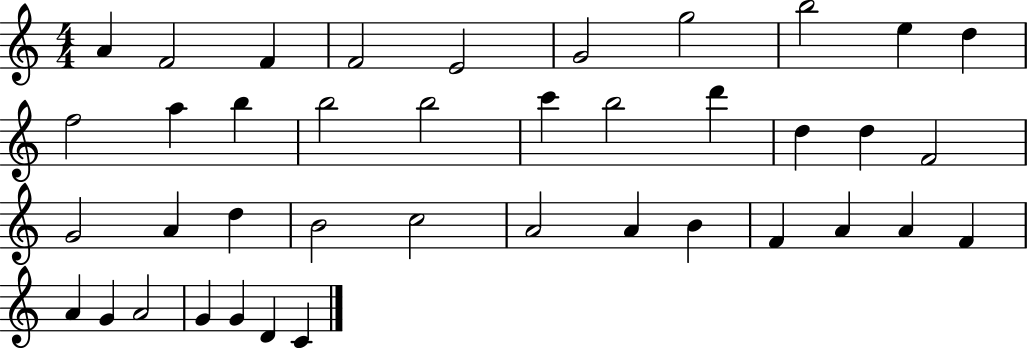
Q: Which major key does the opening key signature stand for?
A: C major